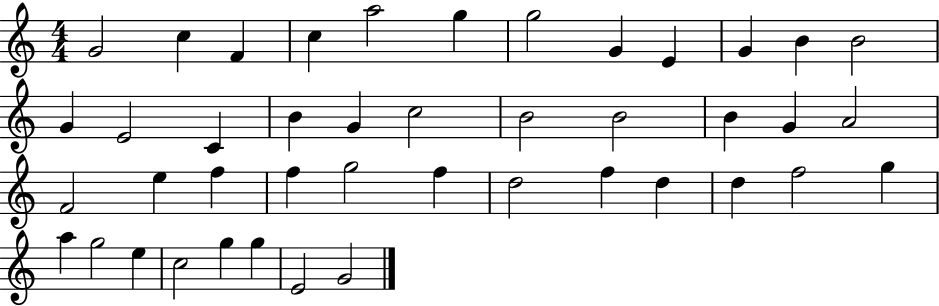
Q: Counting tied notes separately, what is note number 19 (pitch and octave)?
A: B4